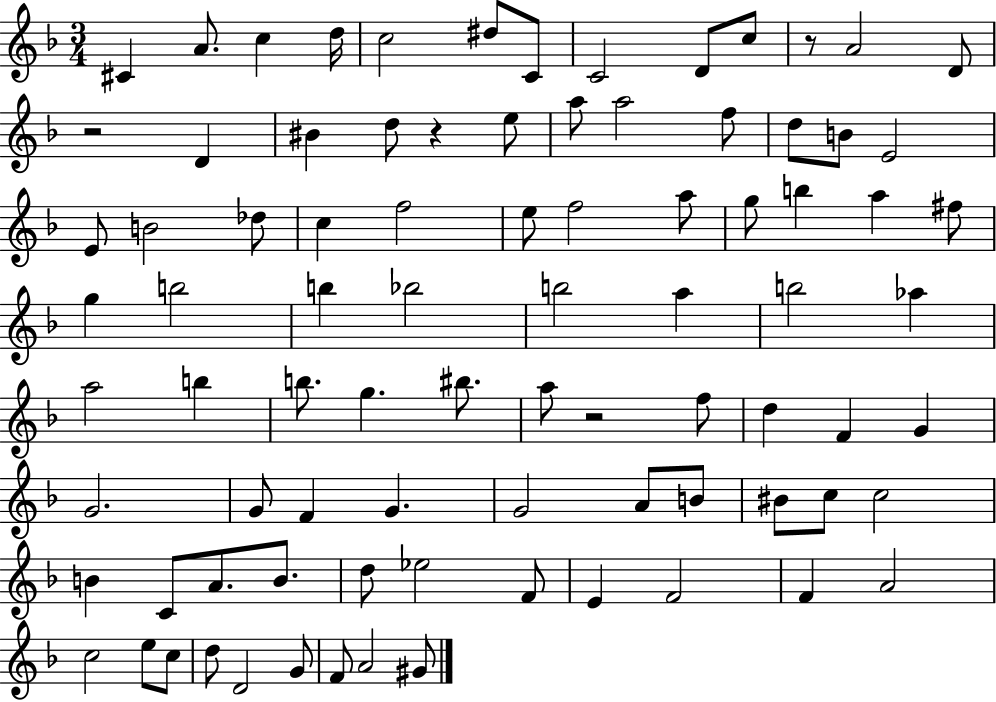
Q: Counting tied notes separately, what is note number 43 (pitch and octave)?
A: A5